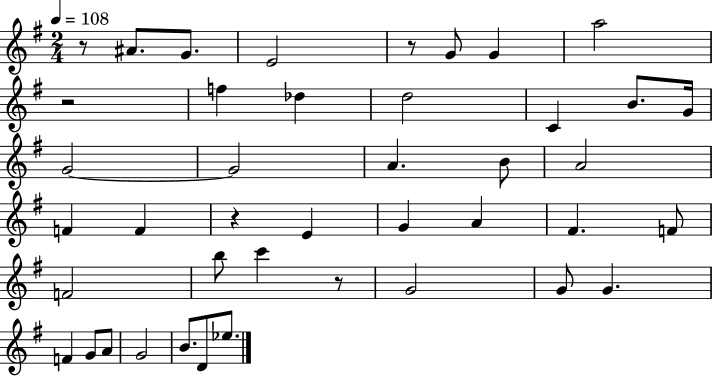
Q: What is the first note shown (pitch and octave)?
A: A#4